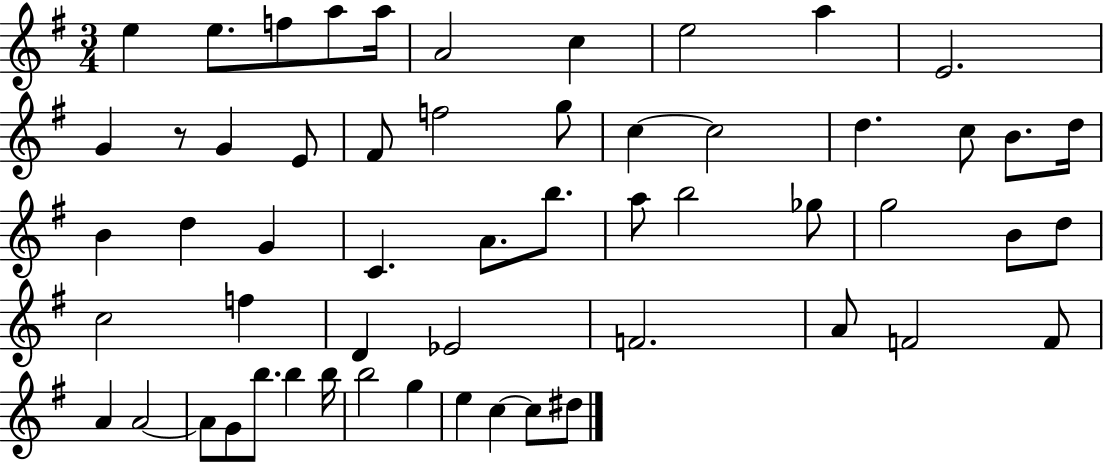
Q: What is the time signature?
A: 3/4